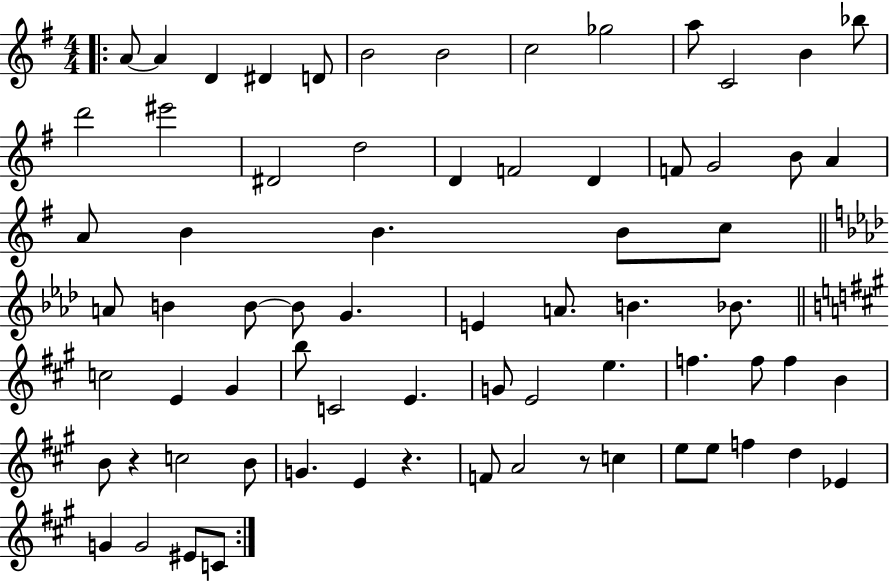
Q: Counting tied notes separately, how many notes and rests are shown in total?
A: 71